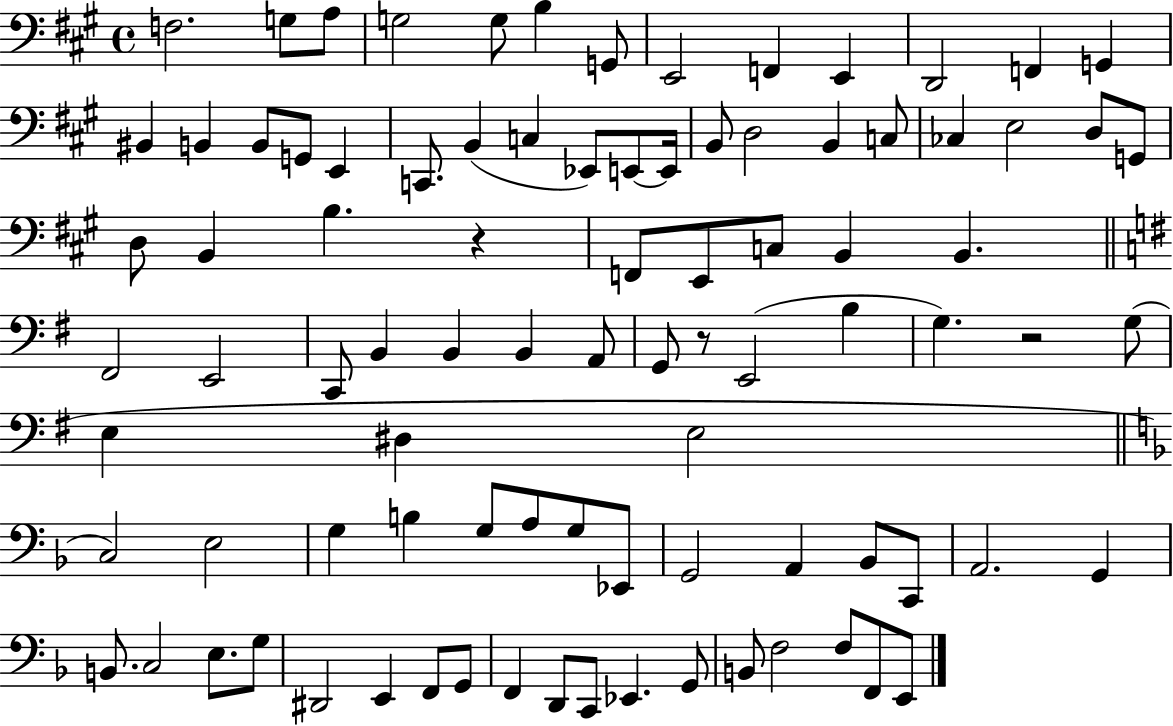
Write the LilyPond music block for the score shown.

{
  \clef bass
  \time 4/4
  \defaultTimeSignature
  \key a \major
  f2. g8 a8 | g2 g8 b4 g,8 | e,2 f,4 e,4 | d,2 f,4 g,4 | \break bis,4 b,4 b,8 g,8 e,4 | c,8. b,4( c4 ees,8) e,8~ e,16 | b,8 d2 b,4 c8 | ces4 e2 d8 g,8 | \break d8 b,4 b4. r4 | f,8 e,8 c8 b,4 b,4. | \bar "||" \break \key e \minor fis,2 e,2 | c,8 b,4 b,4 b,4 a,8 | g,8 r8 e,2( b4 | g4.) r2 g8( | \break e4 dis4 e2 | \bar "||" \break \key d \minor c2) e2 | g4 b4 g8 a8 g8 ees,8 | g,2 a,4 bes,8 c,8 | a,2. g,4 | \break b,8. c2 e8. g8 | dis,2 e,4 f,8 g,8 | f,4 d,8 c,8 ees,4. g,8 | b,8 f2 f8 f,8 e,8 | \break \bar "|."
}